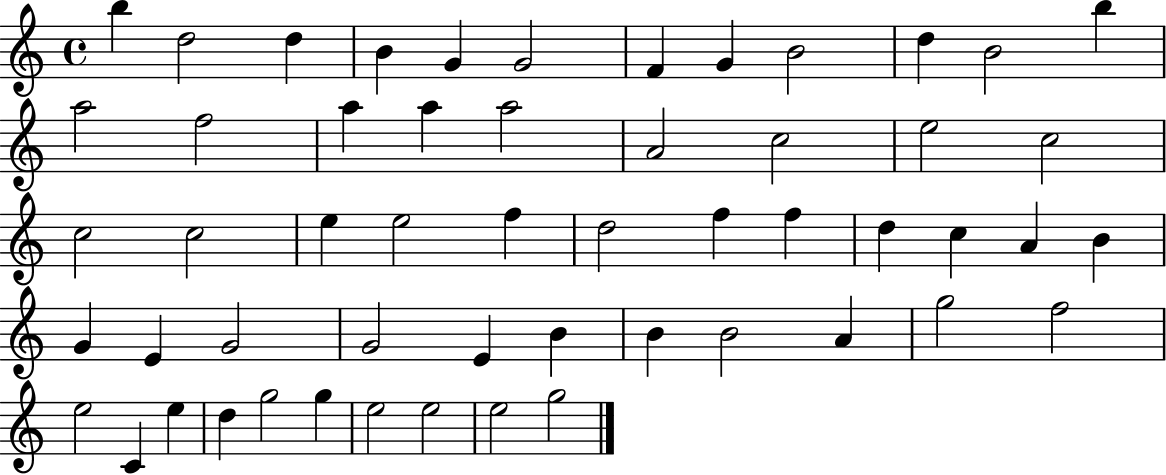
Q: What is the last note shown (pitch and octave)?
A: G5